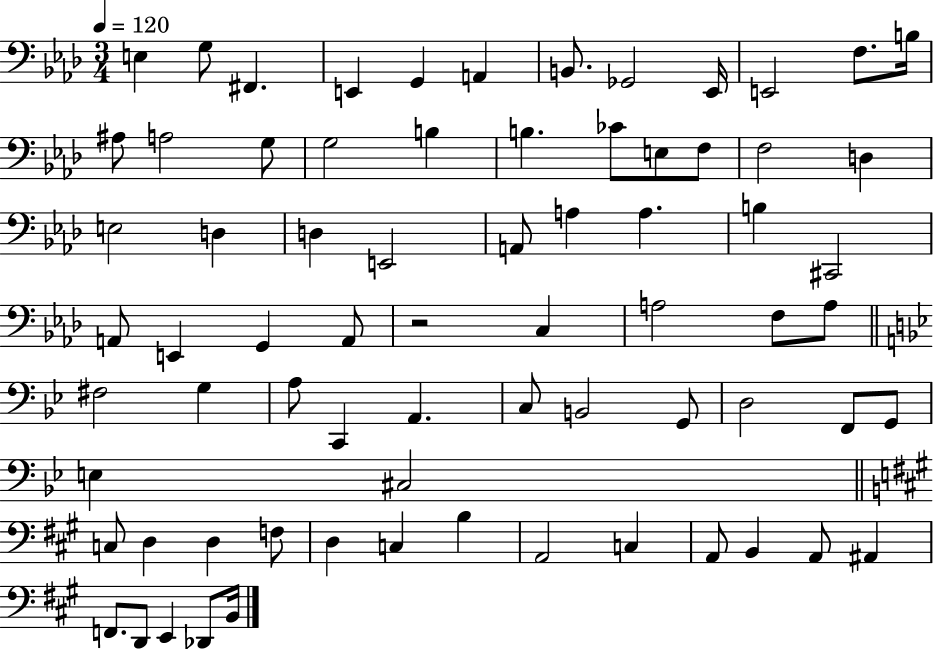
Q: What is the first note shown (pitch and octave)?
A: E3